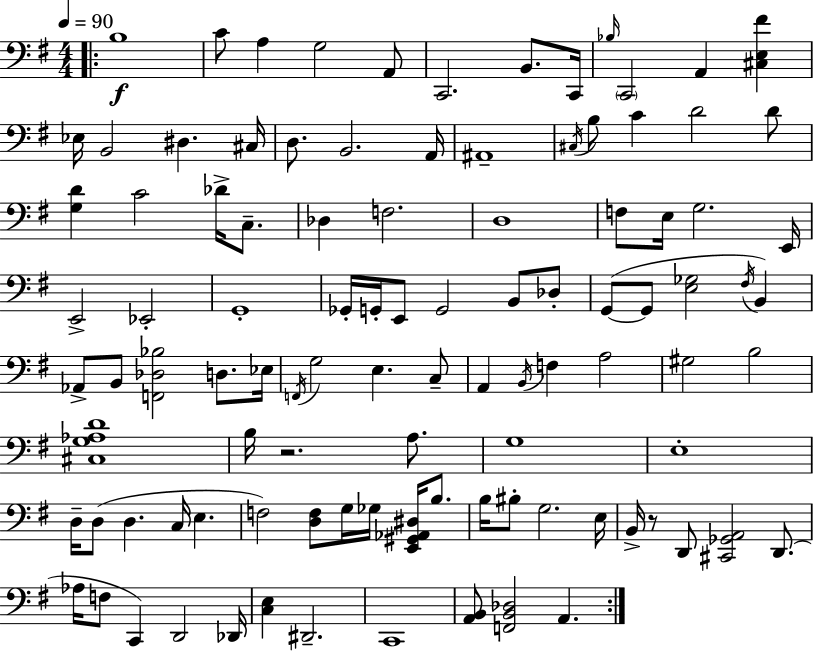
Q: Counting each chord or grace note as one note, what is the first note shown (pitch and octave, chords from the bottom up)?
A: B3